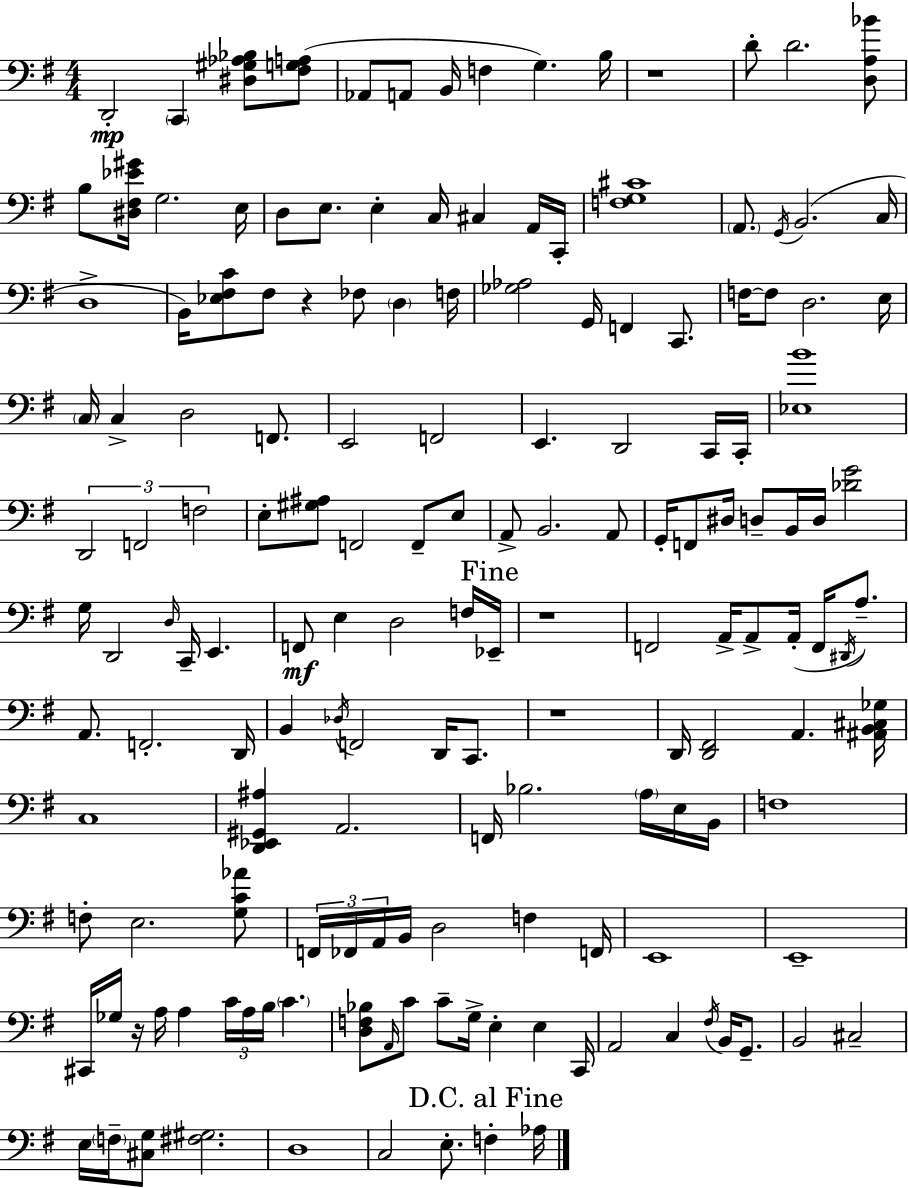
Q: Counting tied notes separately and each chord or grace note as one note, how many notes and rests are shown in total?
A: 160